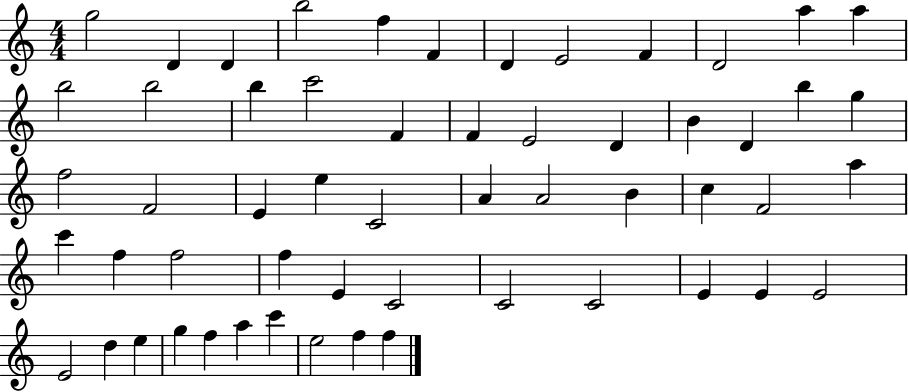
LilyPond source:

{
  \clef treble
  \numericTimeSignature
  \time 4/4
  \key c \major
  g''2 d'4 d'4 | b''2 f''4 f'4 | d'4 e'2 f'4 | d'2 a''4 a''4 | \break b''2 b''2 | b''4 c'''2 f'4 | f'4 e'2 d'4 | b'4 d'4 b''4 g''4 | \break f''2 f'2 | e'4 e''4 c'2 | a'4 a'2 b'4 | c''4 f'2 a''4 | \break c'''4 f''4 f''2 | f''4 e'4 c'2 | c'2 c'2 | e'4 e'4 e'2 | \break e'2 d''4 e''4 | g''4 f''4 a''4 c'''4 | e''2 f''4 f''4 | \bar "|."
}